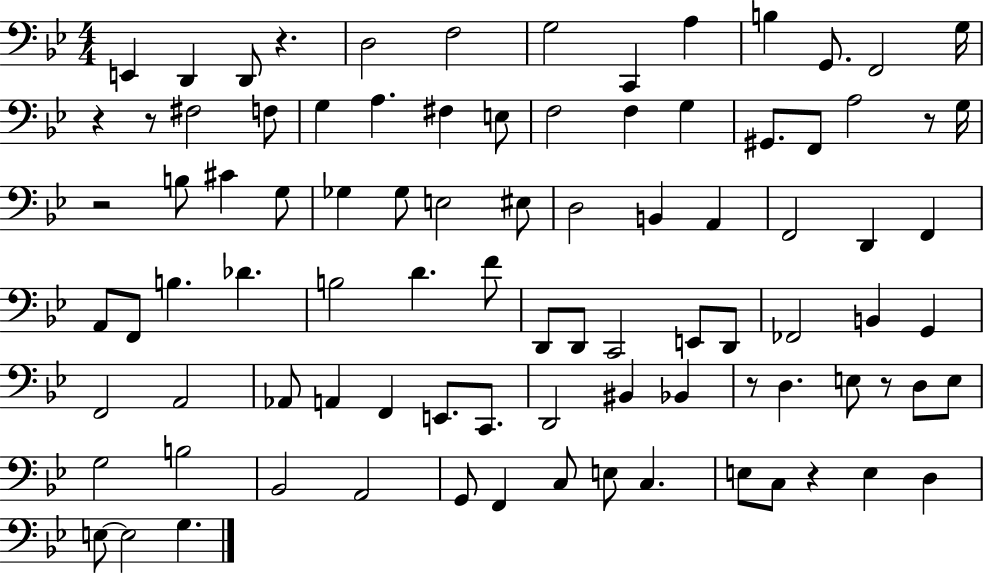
E2/q D2/q D2/e R/q. D3/h F3/h G3/h C2/q A3/q B3/q G2/e. F2/h G3/s R/q R/e F#3/h F3/e G3/q A3/q. F#3/q E3/e F3/h F3/q G3/q G#2/e. F2/e A3/h R/e G3/s R/h B3/e C#4/q G3/e Gb3/q Gb3/e E3/h E#3/e D3/h B2/q A2/q F2/h D2/q F2/q A2/e F2/e B3/q. Db4/q. B3/h D4/q. F4/e D2/e D2/e C2/h E2/e D2/e Fb2/h B2/q G2/q F2/h A2/h Ab2/e A2/q F2/q E2/e. C2/e. D2/h B#2/q Bb2/q R/e D3/q. E3/e R/e D3/e E3/e G3/h B3/h Bb2/h A2/h G2/e F2/q C3/e E3/e C3/q. E3/e C3/e R/q E3/q D3/q E3/e E3/h G3/q.